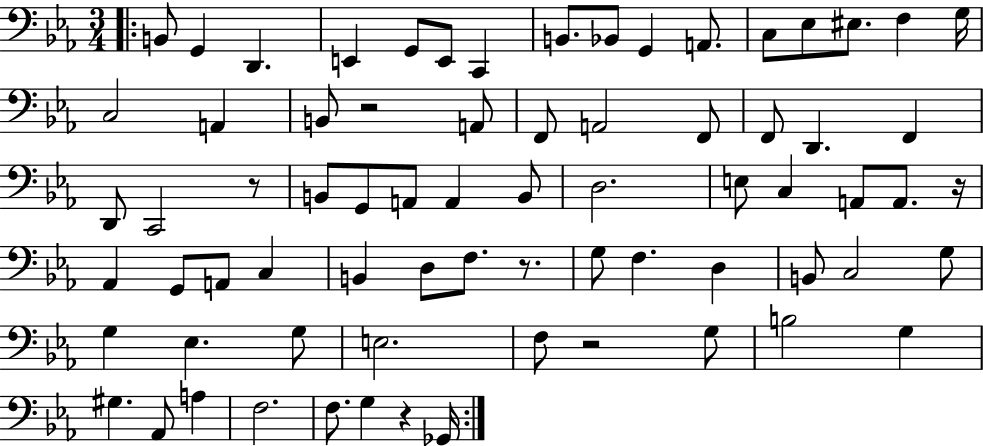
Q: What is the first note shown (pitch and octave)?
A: B2